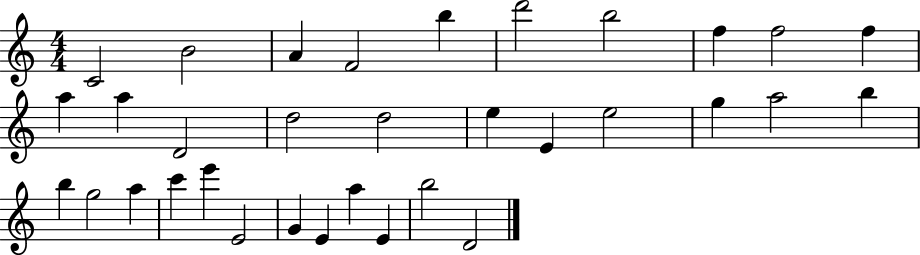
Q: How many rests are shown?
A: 0